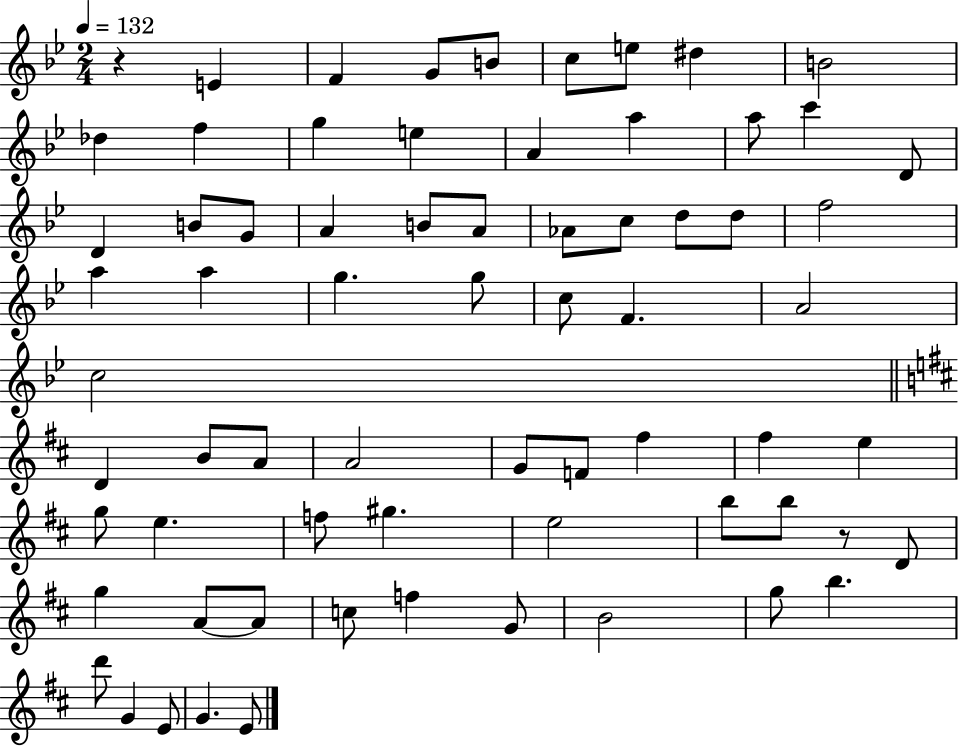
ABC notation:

X:1
T:
M:2/4
L:1/8
Q:1/4=132
K:Bb
z2 =E2 | F2 G =B | c =e ^d2 | =B4 |
_d2 f2 | g2 =e2 | A2 a2 | a c'2 D |
D2 =B G | A2 =B A | _A c d d | f4 |
a2 a2 | g3 g | c F3 | A4 |
c4 ||
K:Bm
D2 B A | A4 | G =F ^f2 | f2 e2 |
g e3 | =f ^g3 | e4 | b b z D |
g2 A- A | =c =f2 G | B4 | g b3 |
d' G2 E | G3 E |]